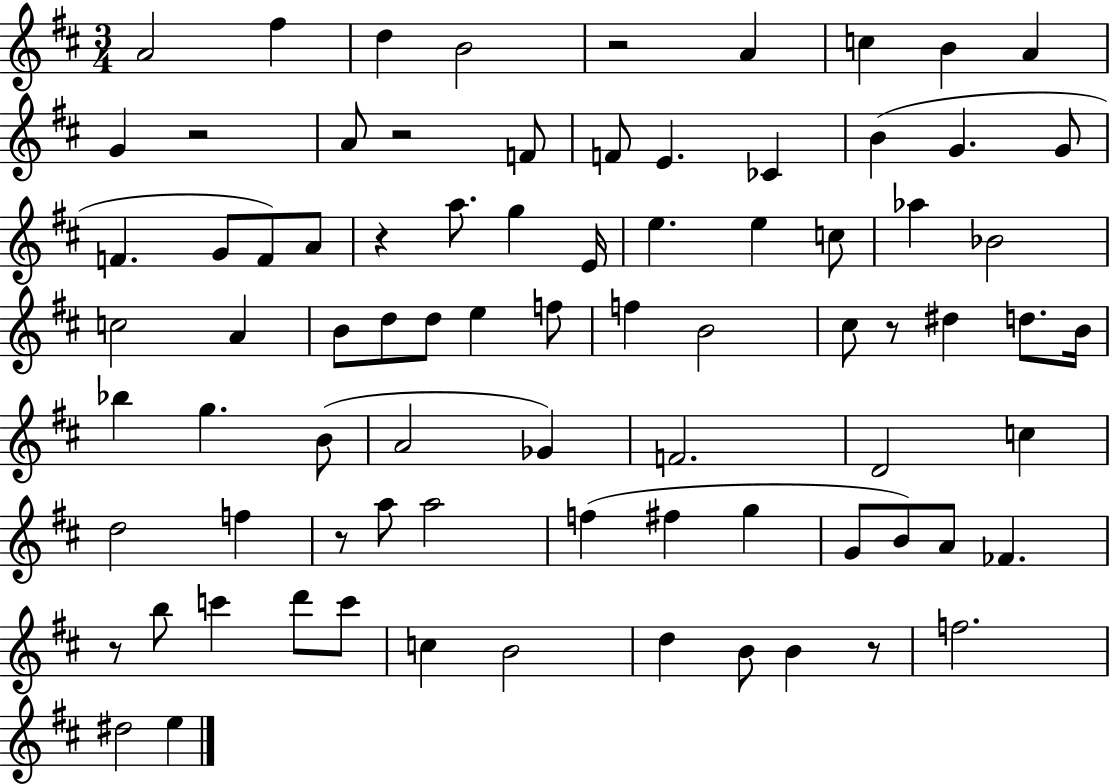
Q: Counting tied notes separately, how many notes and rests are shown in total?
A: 81